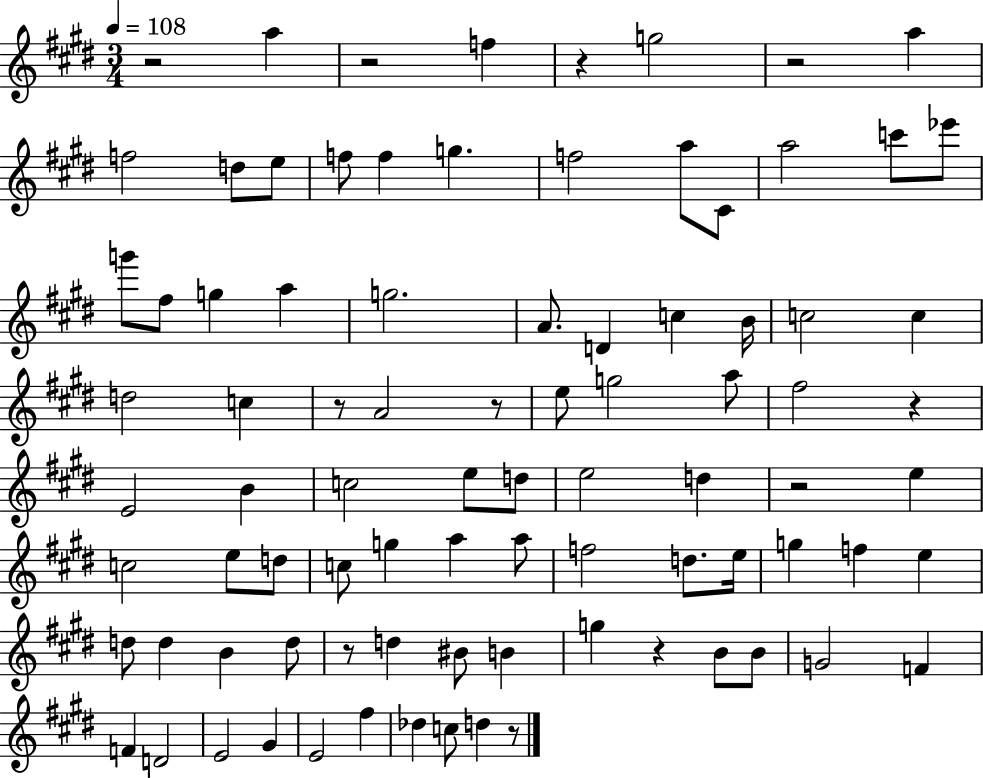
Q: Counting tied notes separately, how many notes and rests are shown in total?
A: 87